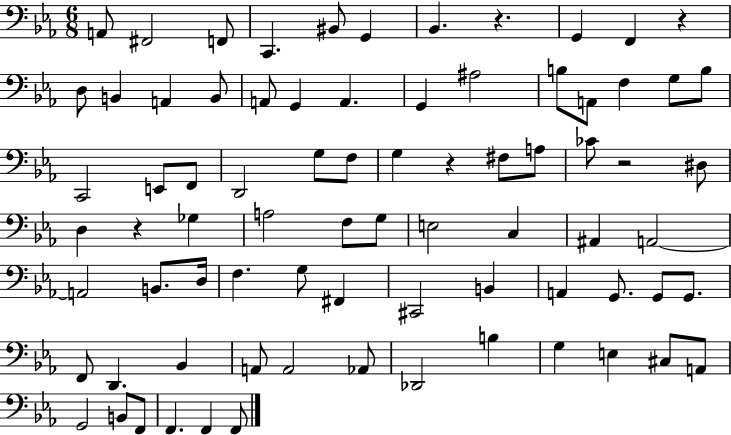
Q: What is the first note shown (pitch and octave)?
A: A2